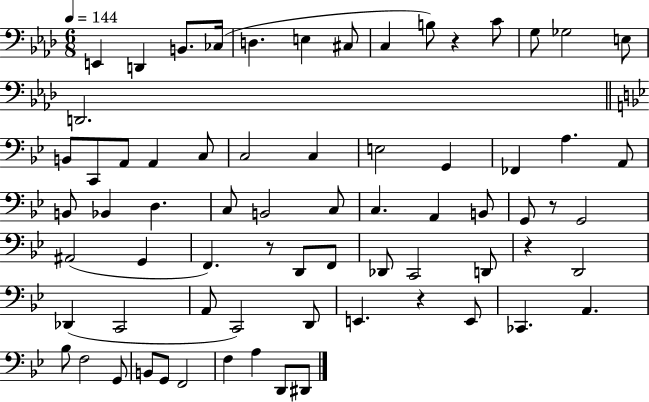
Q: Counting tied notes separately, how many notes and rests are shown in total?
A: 70